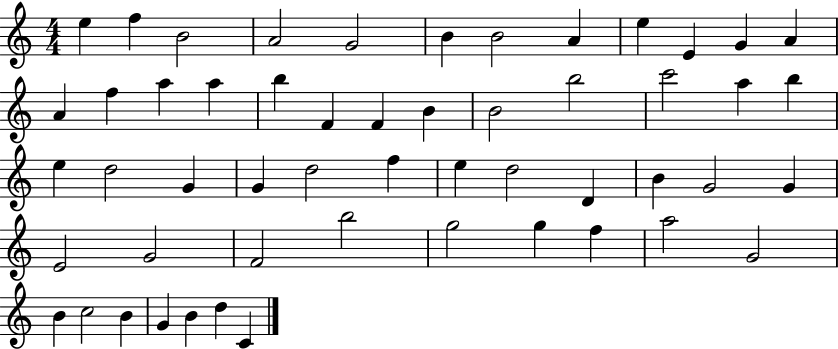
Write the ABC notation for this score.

X:1
T:
M:4/4
L:1/8
K:C
e2 f2 B4 | A4 G4 | B2 B4 A2 | e2 E2 G2 A2 |
A2 f2 a2 a2 | b2 F2 F2 B2 | B4 b4 | c'4 a2 b2 |
e2 d4 G2 | G2 d4 f2 | e2 d4 D2 | B2 G4 G2 |
E4 G4 | F4 b4 | g4 g2 f2 | a4 G4 |
B2 c4 B2 | G2 B2 d2 C2 |]